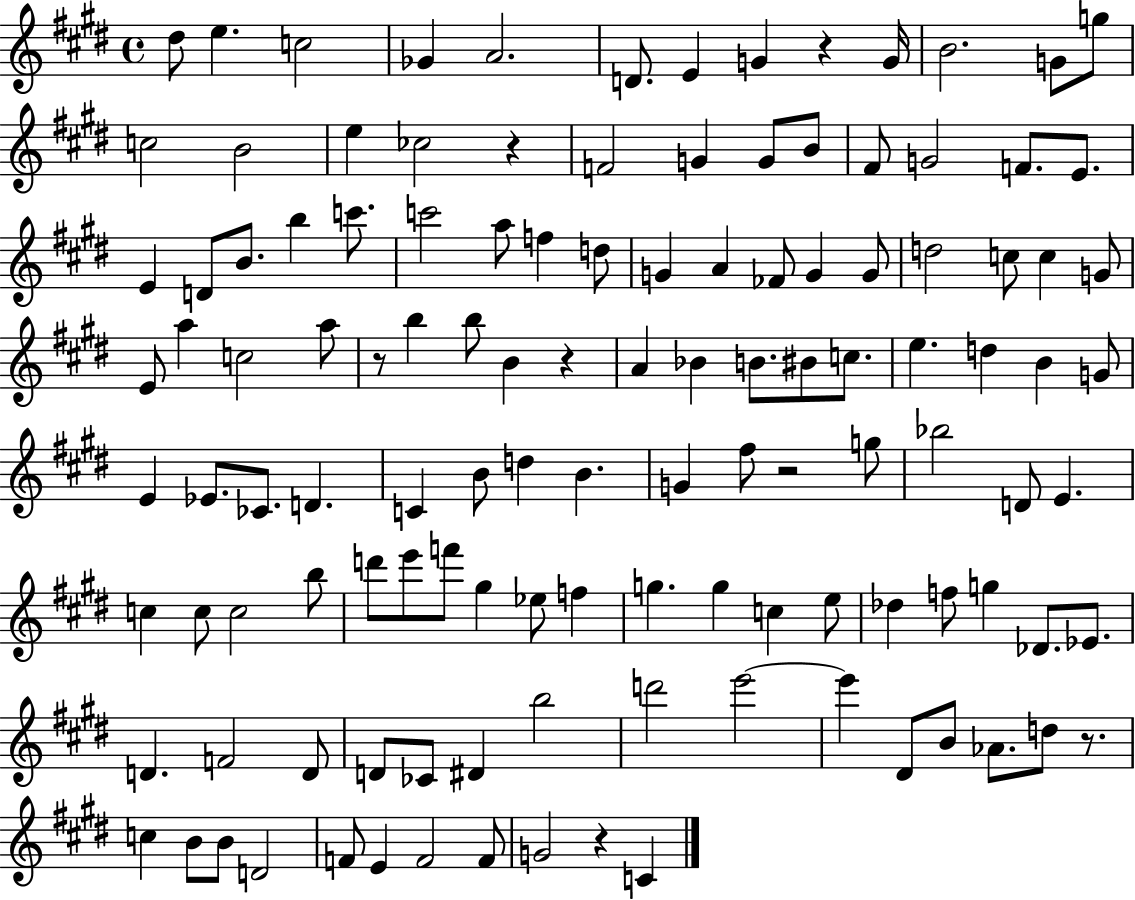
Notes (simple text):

D#5/e E5/q. C5/h Gb4/q A4/h. D4/e. E4/q G4/q R/q G4/s B4/h. G4/e G5/e C5/h B4/h E5/q Cb5/h R/q F4/h G4/q G4/e B4/e F#4/e G4/h F4/e. E4/e. E4/q D4/e B4/e. B5/q C6/e. C6/h A5/e F5/q D5/e G4/q A4/q Fb4/e G4/q G4/e D5/h C5/e C5/q G4/e E4/e A5/q C5/h A5/e R/e B5/q B5/e B4/q R/q A4/q Bb4/q B4/e. B#4/e C5/e. E5/q. D5/q B4/q G4/e E4/q Eb4/e. Cb4/e. D4/q. C4/q B4/e D5/q B4/q. G4/q F#5/e R/h G5/e Bb5/h D4/e E4/q. C5/q C5/e C5/h B5/e D6/e E6/e F6/e G#5/q Eb5/e F5/q G5/q. G5/q C5/q E5/e Db5/q F5/e G5/q Db4/e. Eb4/e. D4/q. F4/h D4/e D4/e Cb4/e D#4/q B5/h D6/h E6/h E6/q D#4/e B4/e Ab4/e. D5/e R/e. C5/q B4/e B4/e D4/h F4/e E4/q F4/h F4/e G4/h R/q C4/q